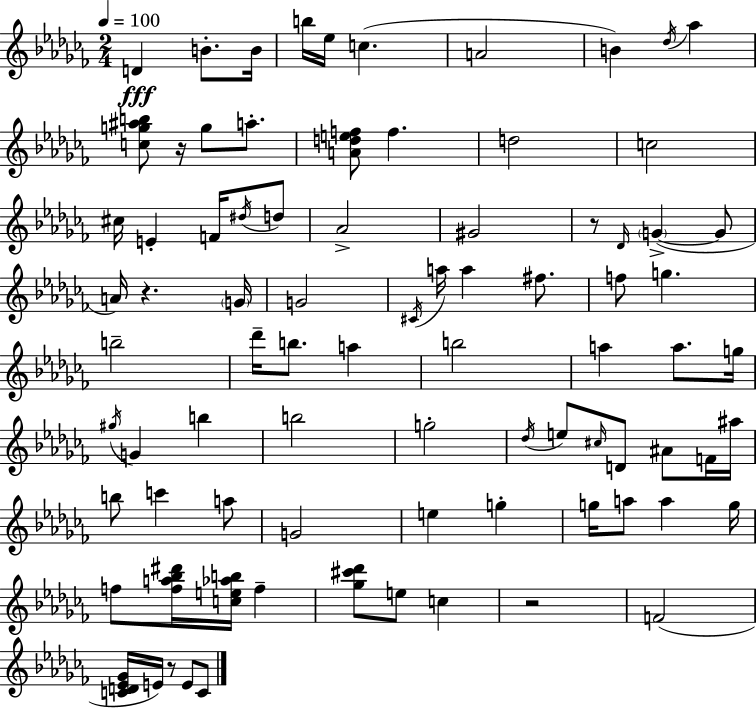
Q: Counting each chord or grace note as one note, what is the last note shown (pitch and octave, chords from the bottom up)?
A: C4